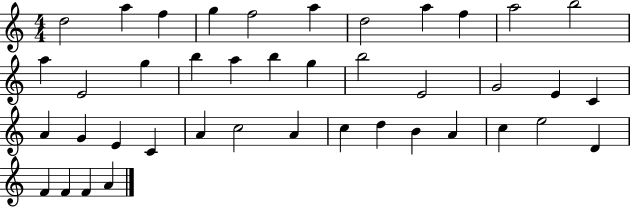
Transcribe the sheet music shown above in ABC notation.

X:1
T:
M:4/4
L:1/8
K:C
d4 a2 f2 | g2 f4 a2 | d4 a2 f2 | a4 b4 |
a2 E4 g2 | b2 a2 b2 g2 | b4 E4 | G4 E2 C2 |
A2 G2 E2 C2 | A2 c4 A2 | c2 d2 B2 A2 | c2 e4 D2 |
F2 F2 F2 A2 |]